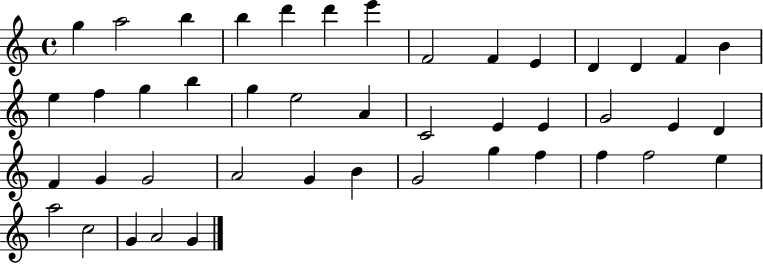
G5/q A5/h B5/q B5/q D6/q D6/q E6/q F4/h F4/q E4/q D4/q D4/q F4/q B4/q E5/q F5/q G5/q B5/q G5/q E5/h A4/q C4/h E4/q E4/q G4/h E4/q D4/q F4/q G4/q G4/h A4/h G4/q B4/q G4/h G5/q F5/q F5/q F5/h E5/q A5/h C5/h G4/q A4/h G4/q